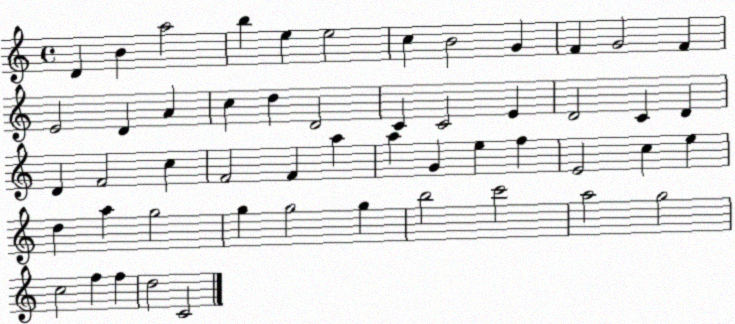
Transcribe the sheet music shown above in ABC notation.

X:1
T:
M:C
L:1/8
K:C
D2 B2 a4 | b2 e2 e4 | c2 B4 G2 | F2 G4 F2 |
E4 D2 A2 | c2 d2 D4 | C2 C4 E2 | D4 C2 D2 |
D2 F4 c2 | F4 F2 a2 | a2 G2 e2 f2 | E4 c2 e2 |
d2 a2 g4 | g2 g4 g2 | b4 c'4 | a4 g4 |
c4 f2 f2 | d4 C4 |]